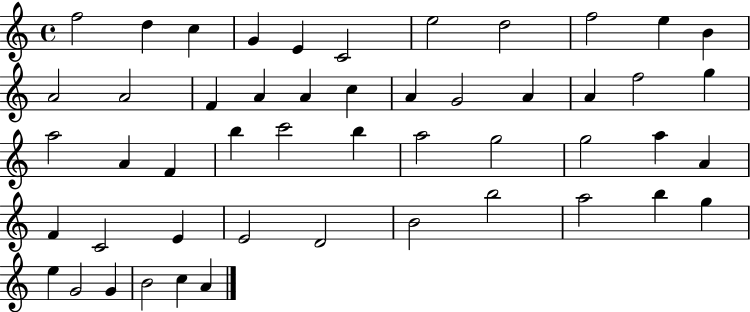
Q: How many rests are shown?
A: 0